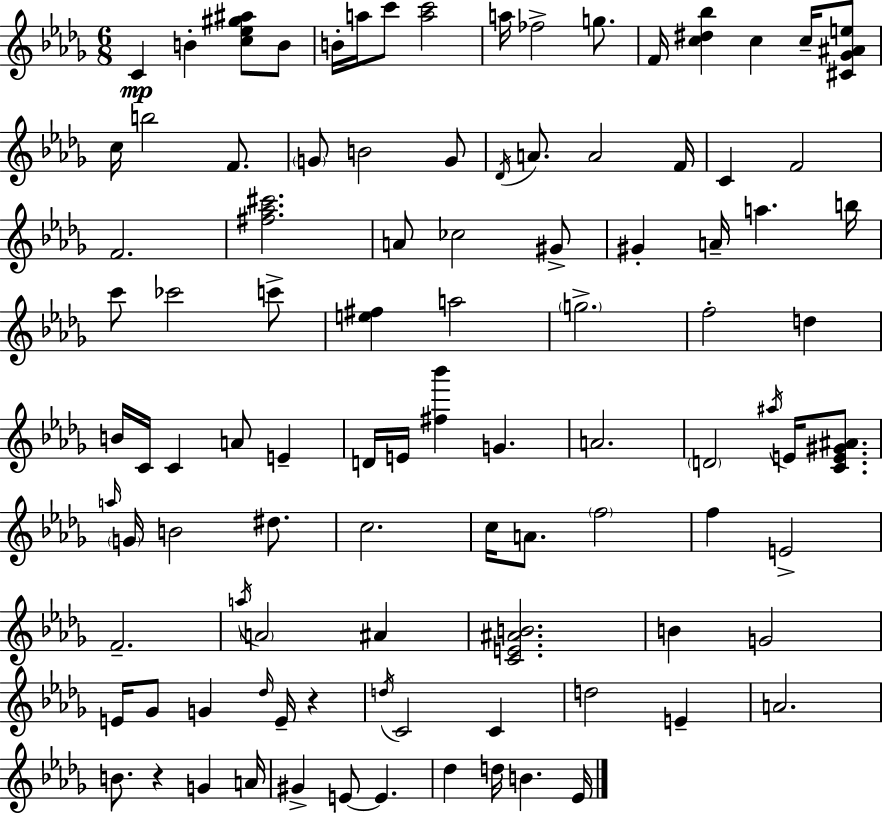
C4/q B4/q [C5,Eb5,G#5,A#5]/e B4/e B4/s A5/s C6/e [A5,C6]/h A5/s Fb5/h G5/e. F4/s [C5,D#5,Bb5]/q C5/q C5/s [C#4,Gb4,A#4,E5]/e C5/s B5/h F4/e. G4/e B4/h G4/e {Db4/s} A4/e. A4/h F4/s C4/q F4/h F4/h. [F#5,Ab5,C#6]/h. A4/e Cb5/h G#4/e G#4/q A4/s A5/q. B5/s C6/e Cb6/h C6/e [E5,F#5]/q A5/h G5/h. F5/h D5/q B4/s C4/s C4/q A4/e E4/q D4/s E4/s [F#5,Bb6]/q G4/q. A4/h. D4/h {A#5/s} E4/s [C4,E4,G#4,A#4]/e. {A5/s} G4/s B4/h D#5/e. C5/h. C5/s A4/e. F5/h F5/q E4/h F4/h. {A5/s} A4/h A#4/q [C4,E4,A#4,B4]/h. B4/q G4/h E4/s Gb4/e G4/q {Db5/s} E4/s R/q {D5/s} C4/h C4/q D5/h E4/q A4/h. B4/e. R/q G4/q A4/s G#4/q E4/e E4/q. Db5/q D5/s B4/q. Eb4/s